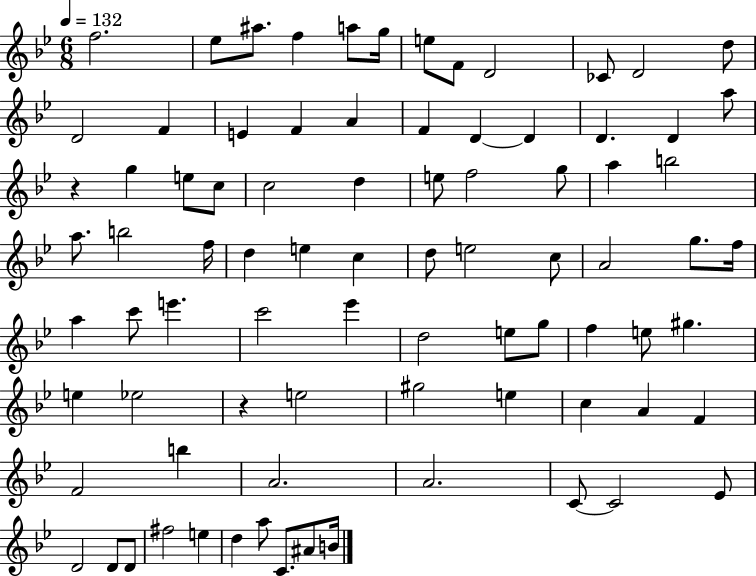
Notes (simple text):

F5/h. Eb5/e A#5/e. F5/q A5/e G5/s E5/e F4/e D4/h Cb4/e D4/h D5/e D4/h F4/q E4/q F4/q A4/q F4/q D4/q D4/q D4/q. D4/q A5/e R/q G5/q E5/e C5/e C5/h D5/q E5/e F5/h G5/e A5/q B5/h A5/e. B5/h F5/s D5/q E5/q C5/q D5/e E5/h C5/e A4/h G5/e. F5/s A5/q C6/e E6/q. C6/h Eb6/q D5/h E5/e G5/e F5/q E5/e G#5/q. E5/q Eb5/h R/q E5/h G#5/h E5/q C5/q A4/q F4/q F4/h B5/q A4/h. A4/h. C4/e C4/h Eb4/e D4/h D4/e D4/e F#5/h E5/q D5/q A5/e C4/e. A#4/e B4/s